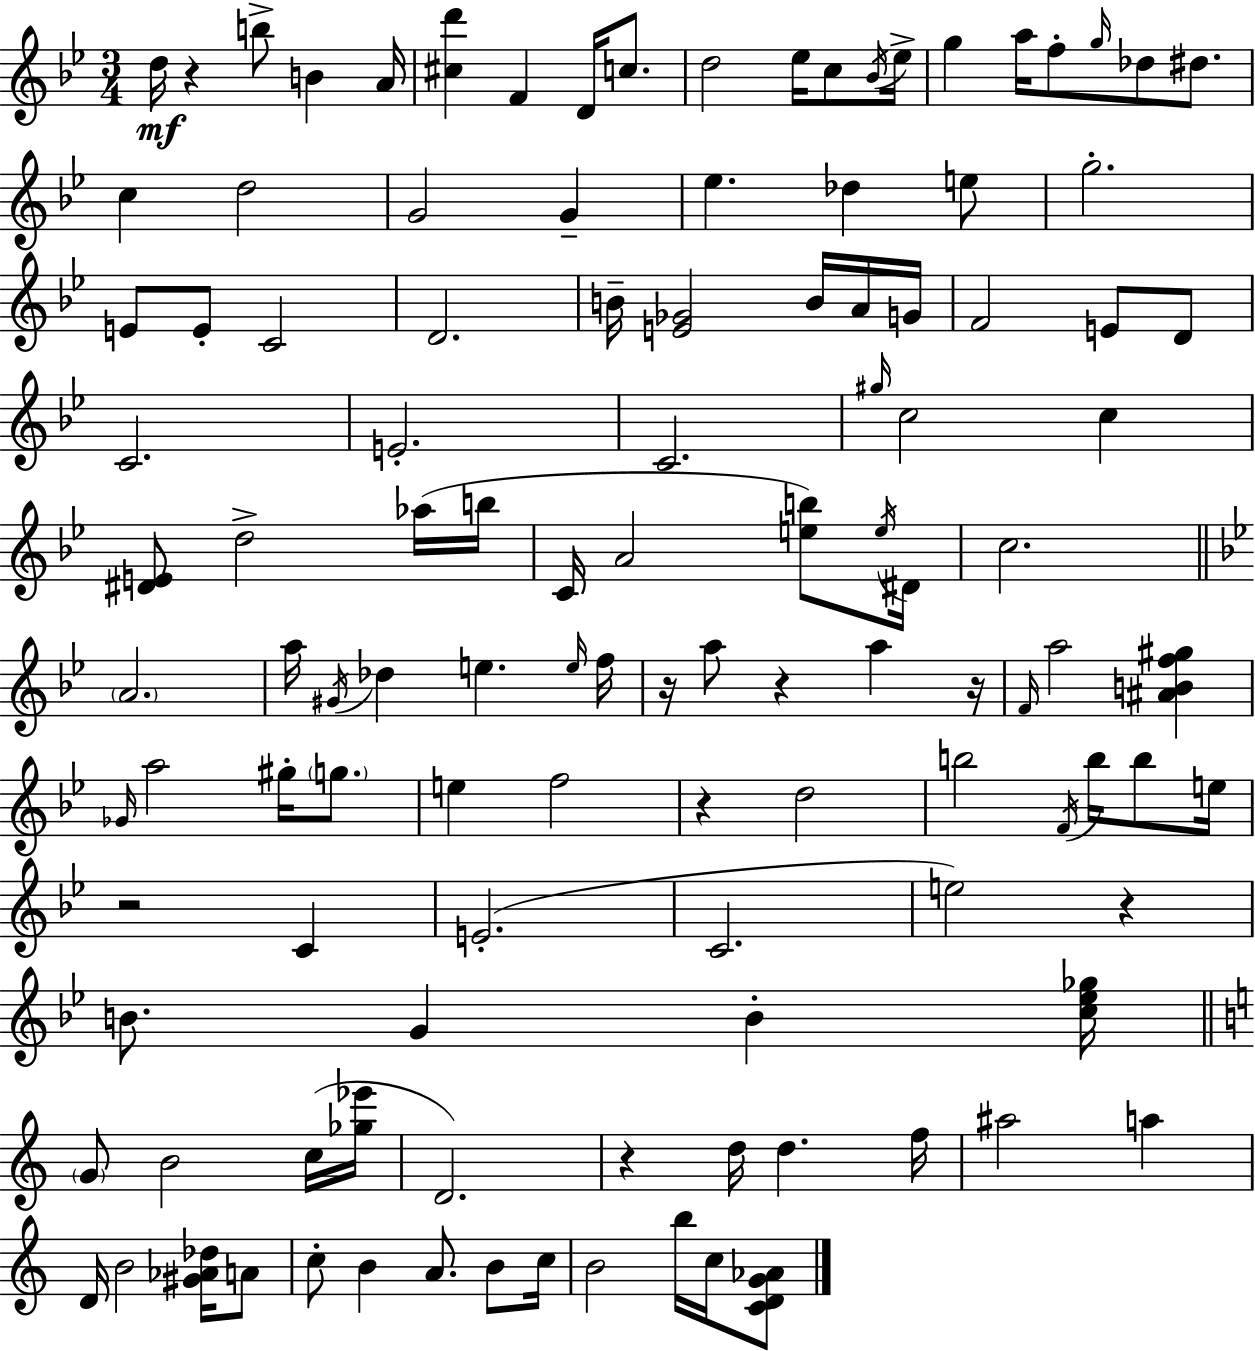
D5/s R/q B5/e B4/q A4/s [C#5,D6]/q F4/q D4/s C5/e. D5/h Eb5/s C5/e {Bb4/s} Eb5/s G5/q A5/s F5/e {G5/s} Db5/e D#5/e. C5/q D5/h G4/h G4/q Eb5/q. Db5/q E5/e G5/h. E4/e E4/e C4/h D4/h. B4/s [E4,Gb4]/h B4/s A4/s G4/s F4/h E4/e D4/e C4/h. E4/h. C4/h. {G#5/s} C5/h C5/q [D#4,E4]/e D5/h Ab5/s B5/s C4/s A4/h [E5,B5]/e {E5/s} D#4/s C5/h. A4/h. A5/s {G#4/s} Db5/q E5/q. {E5/s} F5/s R/s A5/e R/q A5/q R/s {F4/s} A5/h [A#4,B4,F5,G#5]/q {Gb4/s} A5/h G#5/s G5/e. E5/q F5/h R/q D5/h B5/h {F4/s} B5/s B5/e E5/s R/h C4/q E4/h. C4/h. E5/h R/q B4/e. G4/q B4/q [C5,Eb5,Gb5]/s G4/e B4/h C5/s [Gb5,Eb6]/s D4/h. R/q D5/s D5/q. F5/s A#5/h A5/q D4/s B4/h [G#4,Ab4,Db5]/s A4/e C5/e B4/q A4/e. B4/e C5/s B4/h B5/s C5/s [C4,D4,G4,Ab4]/e